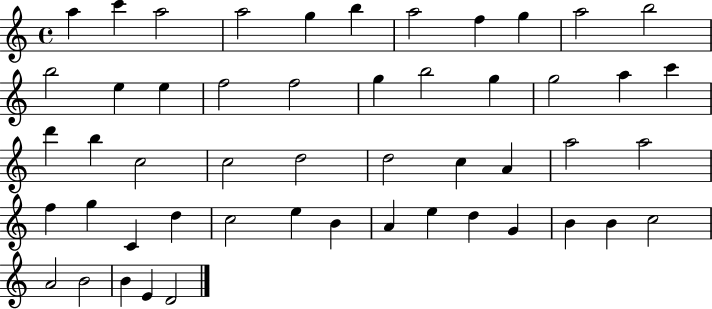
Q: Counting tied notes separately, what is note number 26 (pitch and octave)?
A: C5